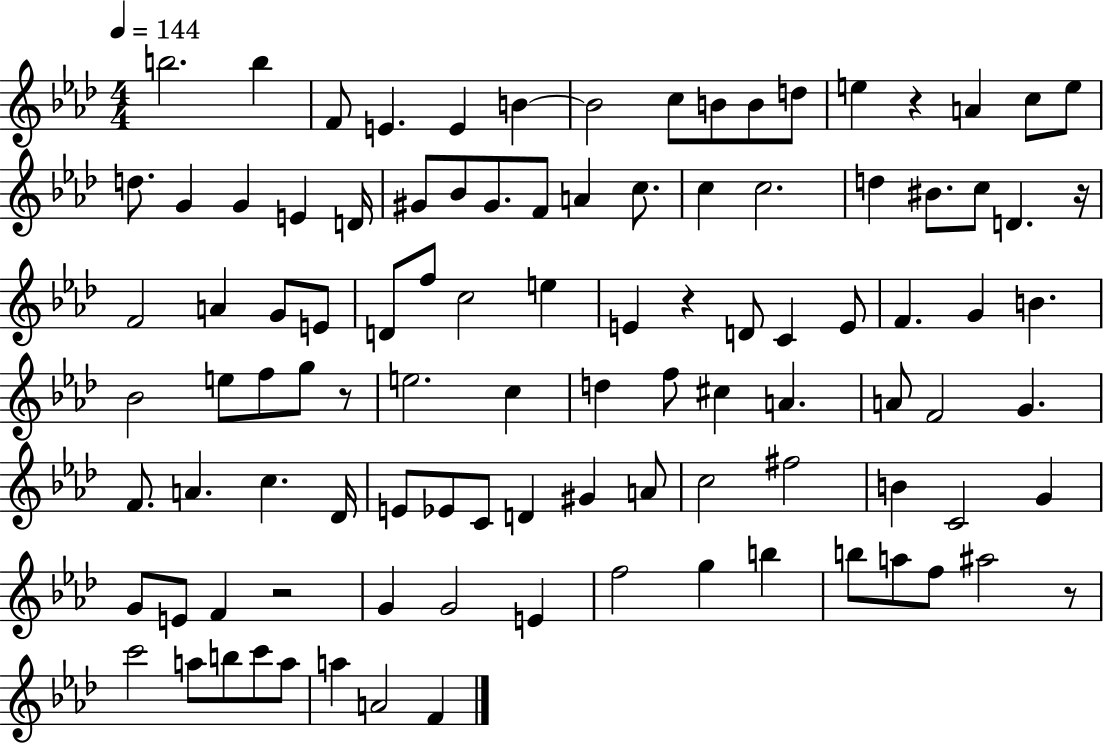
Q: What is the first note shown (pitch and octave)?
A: B5